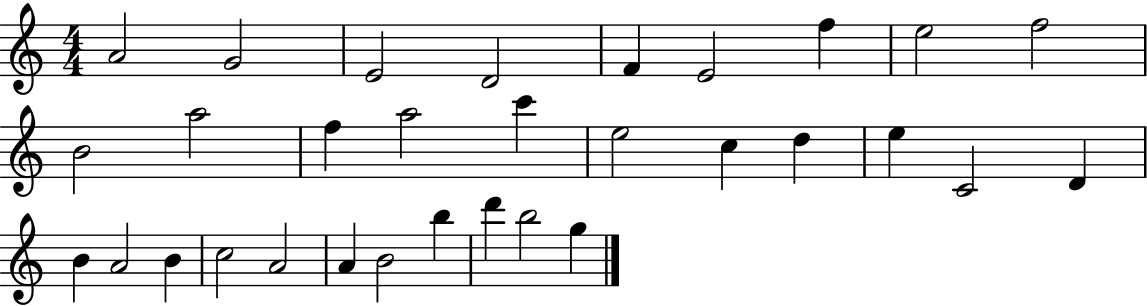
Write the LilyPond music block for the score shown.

{
  \clef treble
  \numericTimeSignature
  \time 4/4
  \key c \major
  a'2 g'2 | e'2 d'2 | f'4 e'2 f''4 | e''2 f''2 | \break b'2 a''2 | f''4 a''2 c'''4 | e''2 c''4 d''4 | e''4 c'2 d'4 | \break b'4 a'2 b'4 | c''2 a'2 | a'4 b'2 b''4 | d'''4 b''2 g''4 | \break \bar "|."
}